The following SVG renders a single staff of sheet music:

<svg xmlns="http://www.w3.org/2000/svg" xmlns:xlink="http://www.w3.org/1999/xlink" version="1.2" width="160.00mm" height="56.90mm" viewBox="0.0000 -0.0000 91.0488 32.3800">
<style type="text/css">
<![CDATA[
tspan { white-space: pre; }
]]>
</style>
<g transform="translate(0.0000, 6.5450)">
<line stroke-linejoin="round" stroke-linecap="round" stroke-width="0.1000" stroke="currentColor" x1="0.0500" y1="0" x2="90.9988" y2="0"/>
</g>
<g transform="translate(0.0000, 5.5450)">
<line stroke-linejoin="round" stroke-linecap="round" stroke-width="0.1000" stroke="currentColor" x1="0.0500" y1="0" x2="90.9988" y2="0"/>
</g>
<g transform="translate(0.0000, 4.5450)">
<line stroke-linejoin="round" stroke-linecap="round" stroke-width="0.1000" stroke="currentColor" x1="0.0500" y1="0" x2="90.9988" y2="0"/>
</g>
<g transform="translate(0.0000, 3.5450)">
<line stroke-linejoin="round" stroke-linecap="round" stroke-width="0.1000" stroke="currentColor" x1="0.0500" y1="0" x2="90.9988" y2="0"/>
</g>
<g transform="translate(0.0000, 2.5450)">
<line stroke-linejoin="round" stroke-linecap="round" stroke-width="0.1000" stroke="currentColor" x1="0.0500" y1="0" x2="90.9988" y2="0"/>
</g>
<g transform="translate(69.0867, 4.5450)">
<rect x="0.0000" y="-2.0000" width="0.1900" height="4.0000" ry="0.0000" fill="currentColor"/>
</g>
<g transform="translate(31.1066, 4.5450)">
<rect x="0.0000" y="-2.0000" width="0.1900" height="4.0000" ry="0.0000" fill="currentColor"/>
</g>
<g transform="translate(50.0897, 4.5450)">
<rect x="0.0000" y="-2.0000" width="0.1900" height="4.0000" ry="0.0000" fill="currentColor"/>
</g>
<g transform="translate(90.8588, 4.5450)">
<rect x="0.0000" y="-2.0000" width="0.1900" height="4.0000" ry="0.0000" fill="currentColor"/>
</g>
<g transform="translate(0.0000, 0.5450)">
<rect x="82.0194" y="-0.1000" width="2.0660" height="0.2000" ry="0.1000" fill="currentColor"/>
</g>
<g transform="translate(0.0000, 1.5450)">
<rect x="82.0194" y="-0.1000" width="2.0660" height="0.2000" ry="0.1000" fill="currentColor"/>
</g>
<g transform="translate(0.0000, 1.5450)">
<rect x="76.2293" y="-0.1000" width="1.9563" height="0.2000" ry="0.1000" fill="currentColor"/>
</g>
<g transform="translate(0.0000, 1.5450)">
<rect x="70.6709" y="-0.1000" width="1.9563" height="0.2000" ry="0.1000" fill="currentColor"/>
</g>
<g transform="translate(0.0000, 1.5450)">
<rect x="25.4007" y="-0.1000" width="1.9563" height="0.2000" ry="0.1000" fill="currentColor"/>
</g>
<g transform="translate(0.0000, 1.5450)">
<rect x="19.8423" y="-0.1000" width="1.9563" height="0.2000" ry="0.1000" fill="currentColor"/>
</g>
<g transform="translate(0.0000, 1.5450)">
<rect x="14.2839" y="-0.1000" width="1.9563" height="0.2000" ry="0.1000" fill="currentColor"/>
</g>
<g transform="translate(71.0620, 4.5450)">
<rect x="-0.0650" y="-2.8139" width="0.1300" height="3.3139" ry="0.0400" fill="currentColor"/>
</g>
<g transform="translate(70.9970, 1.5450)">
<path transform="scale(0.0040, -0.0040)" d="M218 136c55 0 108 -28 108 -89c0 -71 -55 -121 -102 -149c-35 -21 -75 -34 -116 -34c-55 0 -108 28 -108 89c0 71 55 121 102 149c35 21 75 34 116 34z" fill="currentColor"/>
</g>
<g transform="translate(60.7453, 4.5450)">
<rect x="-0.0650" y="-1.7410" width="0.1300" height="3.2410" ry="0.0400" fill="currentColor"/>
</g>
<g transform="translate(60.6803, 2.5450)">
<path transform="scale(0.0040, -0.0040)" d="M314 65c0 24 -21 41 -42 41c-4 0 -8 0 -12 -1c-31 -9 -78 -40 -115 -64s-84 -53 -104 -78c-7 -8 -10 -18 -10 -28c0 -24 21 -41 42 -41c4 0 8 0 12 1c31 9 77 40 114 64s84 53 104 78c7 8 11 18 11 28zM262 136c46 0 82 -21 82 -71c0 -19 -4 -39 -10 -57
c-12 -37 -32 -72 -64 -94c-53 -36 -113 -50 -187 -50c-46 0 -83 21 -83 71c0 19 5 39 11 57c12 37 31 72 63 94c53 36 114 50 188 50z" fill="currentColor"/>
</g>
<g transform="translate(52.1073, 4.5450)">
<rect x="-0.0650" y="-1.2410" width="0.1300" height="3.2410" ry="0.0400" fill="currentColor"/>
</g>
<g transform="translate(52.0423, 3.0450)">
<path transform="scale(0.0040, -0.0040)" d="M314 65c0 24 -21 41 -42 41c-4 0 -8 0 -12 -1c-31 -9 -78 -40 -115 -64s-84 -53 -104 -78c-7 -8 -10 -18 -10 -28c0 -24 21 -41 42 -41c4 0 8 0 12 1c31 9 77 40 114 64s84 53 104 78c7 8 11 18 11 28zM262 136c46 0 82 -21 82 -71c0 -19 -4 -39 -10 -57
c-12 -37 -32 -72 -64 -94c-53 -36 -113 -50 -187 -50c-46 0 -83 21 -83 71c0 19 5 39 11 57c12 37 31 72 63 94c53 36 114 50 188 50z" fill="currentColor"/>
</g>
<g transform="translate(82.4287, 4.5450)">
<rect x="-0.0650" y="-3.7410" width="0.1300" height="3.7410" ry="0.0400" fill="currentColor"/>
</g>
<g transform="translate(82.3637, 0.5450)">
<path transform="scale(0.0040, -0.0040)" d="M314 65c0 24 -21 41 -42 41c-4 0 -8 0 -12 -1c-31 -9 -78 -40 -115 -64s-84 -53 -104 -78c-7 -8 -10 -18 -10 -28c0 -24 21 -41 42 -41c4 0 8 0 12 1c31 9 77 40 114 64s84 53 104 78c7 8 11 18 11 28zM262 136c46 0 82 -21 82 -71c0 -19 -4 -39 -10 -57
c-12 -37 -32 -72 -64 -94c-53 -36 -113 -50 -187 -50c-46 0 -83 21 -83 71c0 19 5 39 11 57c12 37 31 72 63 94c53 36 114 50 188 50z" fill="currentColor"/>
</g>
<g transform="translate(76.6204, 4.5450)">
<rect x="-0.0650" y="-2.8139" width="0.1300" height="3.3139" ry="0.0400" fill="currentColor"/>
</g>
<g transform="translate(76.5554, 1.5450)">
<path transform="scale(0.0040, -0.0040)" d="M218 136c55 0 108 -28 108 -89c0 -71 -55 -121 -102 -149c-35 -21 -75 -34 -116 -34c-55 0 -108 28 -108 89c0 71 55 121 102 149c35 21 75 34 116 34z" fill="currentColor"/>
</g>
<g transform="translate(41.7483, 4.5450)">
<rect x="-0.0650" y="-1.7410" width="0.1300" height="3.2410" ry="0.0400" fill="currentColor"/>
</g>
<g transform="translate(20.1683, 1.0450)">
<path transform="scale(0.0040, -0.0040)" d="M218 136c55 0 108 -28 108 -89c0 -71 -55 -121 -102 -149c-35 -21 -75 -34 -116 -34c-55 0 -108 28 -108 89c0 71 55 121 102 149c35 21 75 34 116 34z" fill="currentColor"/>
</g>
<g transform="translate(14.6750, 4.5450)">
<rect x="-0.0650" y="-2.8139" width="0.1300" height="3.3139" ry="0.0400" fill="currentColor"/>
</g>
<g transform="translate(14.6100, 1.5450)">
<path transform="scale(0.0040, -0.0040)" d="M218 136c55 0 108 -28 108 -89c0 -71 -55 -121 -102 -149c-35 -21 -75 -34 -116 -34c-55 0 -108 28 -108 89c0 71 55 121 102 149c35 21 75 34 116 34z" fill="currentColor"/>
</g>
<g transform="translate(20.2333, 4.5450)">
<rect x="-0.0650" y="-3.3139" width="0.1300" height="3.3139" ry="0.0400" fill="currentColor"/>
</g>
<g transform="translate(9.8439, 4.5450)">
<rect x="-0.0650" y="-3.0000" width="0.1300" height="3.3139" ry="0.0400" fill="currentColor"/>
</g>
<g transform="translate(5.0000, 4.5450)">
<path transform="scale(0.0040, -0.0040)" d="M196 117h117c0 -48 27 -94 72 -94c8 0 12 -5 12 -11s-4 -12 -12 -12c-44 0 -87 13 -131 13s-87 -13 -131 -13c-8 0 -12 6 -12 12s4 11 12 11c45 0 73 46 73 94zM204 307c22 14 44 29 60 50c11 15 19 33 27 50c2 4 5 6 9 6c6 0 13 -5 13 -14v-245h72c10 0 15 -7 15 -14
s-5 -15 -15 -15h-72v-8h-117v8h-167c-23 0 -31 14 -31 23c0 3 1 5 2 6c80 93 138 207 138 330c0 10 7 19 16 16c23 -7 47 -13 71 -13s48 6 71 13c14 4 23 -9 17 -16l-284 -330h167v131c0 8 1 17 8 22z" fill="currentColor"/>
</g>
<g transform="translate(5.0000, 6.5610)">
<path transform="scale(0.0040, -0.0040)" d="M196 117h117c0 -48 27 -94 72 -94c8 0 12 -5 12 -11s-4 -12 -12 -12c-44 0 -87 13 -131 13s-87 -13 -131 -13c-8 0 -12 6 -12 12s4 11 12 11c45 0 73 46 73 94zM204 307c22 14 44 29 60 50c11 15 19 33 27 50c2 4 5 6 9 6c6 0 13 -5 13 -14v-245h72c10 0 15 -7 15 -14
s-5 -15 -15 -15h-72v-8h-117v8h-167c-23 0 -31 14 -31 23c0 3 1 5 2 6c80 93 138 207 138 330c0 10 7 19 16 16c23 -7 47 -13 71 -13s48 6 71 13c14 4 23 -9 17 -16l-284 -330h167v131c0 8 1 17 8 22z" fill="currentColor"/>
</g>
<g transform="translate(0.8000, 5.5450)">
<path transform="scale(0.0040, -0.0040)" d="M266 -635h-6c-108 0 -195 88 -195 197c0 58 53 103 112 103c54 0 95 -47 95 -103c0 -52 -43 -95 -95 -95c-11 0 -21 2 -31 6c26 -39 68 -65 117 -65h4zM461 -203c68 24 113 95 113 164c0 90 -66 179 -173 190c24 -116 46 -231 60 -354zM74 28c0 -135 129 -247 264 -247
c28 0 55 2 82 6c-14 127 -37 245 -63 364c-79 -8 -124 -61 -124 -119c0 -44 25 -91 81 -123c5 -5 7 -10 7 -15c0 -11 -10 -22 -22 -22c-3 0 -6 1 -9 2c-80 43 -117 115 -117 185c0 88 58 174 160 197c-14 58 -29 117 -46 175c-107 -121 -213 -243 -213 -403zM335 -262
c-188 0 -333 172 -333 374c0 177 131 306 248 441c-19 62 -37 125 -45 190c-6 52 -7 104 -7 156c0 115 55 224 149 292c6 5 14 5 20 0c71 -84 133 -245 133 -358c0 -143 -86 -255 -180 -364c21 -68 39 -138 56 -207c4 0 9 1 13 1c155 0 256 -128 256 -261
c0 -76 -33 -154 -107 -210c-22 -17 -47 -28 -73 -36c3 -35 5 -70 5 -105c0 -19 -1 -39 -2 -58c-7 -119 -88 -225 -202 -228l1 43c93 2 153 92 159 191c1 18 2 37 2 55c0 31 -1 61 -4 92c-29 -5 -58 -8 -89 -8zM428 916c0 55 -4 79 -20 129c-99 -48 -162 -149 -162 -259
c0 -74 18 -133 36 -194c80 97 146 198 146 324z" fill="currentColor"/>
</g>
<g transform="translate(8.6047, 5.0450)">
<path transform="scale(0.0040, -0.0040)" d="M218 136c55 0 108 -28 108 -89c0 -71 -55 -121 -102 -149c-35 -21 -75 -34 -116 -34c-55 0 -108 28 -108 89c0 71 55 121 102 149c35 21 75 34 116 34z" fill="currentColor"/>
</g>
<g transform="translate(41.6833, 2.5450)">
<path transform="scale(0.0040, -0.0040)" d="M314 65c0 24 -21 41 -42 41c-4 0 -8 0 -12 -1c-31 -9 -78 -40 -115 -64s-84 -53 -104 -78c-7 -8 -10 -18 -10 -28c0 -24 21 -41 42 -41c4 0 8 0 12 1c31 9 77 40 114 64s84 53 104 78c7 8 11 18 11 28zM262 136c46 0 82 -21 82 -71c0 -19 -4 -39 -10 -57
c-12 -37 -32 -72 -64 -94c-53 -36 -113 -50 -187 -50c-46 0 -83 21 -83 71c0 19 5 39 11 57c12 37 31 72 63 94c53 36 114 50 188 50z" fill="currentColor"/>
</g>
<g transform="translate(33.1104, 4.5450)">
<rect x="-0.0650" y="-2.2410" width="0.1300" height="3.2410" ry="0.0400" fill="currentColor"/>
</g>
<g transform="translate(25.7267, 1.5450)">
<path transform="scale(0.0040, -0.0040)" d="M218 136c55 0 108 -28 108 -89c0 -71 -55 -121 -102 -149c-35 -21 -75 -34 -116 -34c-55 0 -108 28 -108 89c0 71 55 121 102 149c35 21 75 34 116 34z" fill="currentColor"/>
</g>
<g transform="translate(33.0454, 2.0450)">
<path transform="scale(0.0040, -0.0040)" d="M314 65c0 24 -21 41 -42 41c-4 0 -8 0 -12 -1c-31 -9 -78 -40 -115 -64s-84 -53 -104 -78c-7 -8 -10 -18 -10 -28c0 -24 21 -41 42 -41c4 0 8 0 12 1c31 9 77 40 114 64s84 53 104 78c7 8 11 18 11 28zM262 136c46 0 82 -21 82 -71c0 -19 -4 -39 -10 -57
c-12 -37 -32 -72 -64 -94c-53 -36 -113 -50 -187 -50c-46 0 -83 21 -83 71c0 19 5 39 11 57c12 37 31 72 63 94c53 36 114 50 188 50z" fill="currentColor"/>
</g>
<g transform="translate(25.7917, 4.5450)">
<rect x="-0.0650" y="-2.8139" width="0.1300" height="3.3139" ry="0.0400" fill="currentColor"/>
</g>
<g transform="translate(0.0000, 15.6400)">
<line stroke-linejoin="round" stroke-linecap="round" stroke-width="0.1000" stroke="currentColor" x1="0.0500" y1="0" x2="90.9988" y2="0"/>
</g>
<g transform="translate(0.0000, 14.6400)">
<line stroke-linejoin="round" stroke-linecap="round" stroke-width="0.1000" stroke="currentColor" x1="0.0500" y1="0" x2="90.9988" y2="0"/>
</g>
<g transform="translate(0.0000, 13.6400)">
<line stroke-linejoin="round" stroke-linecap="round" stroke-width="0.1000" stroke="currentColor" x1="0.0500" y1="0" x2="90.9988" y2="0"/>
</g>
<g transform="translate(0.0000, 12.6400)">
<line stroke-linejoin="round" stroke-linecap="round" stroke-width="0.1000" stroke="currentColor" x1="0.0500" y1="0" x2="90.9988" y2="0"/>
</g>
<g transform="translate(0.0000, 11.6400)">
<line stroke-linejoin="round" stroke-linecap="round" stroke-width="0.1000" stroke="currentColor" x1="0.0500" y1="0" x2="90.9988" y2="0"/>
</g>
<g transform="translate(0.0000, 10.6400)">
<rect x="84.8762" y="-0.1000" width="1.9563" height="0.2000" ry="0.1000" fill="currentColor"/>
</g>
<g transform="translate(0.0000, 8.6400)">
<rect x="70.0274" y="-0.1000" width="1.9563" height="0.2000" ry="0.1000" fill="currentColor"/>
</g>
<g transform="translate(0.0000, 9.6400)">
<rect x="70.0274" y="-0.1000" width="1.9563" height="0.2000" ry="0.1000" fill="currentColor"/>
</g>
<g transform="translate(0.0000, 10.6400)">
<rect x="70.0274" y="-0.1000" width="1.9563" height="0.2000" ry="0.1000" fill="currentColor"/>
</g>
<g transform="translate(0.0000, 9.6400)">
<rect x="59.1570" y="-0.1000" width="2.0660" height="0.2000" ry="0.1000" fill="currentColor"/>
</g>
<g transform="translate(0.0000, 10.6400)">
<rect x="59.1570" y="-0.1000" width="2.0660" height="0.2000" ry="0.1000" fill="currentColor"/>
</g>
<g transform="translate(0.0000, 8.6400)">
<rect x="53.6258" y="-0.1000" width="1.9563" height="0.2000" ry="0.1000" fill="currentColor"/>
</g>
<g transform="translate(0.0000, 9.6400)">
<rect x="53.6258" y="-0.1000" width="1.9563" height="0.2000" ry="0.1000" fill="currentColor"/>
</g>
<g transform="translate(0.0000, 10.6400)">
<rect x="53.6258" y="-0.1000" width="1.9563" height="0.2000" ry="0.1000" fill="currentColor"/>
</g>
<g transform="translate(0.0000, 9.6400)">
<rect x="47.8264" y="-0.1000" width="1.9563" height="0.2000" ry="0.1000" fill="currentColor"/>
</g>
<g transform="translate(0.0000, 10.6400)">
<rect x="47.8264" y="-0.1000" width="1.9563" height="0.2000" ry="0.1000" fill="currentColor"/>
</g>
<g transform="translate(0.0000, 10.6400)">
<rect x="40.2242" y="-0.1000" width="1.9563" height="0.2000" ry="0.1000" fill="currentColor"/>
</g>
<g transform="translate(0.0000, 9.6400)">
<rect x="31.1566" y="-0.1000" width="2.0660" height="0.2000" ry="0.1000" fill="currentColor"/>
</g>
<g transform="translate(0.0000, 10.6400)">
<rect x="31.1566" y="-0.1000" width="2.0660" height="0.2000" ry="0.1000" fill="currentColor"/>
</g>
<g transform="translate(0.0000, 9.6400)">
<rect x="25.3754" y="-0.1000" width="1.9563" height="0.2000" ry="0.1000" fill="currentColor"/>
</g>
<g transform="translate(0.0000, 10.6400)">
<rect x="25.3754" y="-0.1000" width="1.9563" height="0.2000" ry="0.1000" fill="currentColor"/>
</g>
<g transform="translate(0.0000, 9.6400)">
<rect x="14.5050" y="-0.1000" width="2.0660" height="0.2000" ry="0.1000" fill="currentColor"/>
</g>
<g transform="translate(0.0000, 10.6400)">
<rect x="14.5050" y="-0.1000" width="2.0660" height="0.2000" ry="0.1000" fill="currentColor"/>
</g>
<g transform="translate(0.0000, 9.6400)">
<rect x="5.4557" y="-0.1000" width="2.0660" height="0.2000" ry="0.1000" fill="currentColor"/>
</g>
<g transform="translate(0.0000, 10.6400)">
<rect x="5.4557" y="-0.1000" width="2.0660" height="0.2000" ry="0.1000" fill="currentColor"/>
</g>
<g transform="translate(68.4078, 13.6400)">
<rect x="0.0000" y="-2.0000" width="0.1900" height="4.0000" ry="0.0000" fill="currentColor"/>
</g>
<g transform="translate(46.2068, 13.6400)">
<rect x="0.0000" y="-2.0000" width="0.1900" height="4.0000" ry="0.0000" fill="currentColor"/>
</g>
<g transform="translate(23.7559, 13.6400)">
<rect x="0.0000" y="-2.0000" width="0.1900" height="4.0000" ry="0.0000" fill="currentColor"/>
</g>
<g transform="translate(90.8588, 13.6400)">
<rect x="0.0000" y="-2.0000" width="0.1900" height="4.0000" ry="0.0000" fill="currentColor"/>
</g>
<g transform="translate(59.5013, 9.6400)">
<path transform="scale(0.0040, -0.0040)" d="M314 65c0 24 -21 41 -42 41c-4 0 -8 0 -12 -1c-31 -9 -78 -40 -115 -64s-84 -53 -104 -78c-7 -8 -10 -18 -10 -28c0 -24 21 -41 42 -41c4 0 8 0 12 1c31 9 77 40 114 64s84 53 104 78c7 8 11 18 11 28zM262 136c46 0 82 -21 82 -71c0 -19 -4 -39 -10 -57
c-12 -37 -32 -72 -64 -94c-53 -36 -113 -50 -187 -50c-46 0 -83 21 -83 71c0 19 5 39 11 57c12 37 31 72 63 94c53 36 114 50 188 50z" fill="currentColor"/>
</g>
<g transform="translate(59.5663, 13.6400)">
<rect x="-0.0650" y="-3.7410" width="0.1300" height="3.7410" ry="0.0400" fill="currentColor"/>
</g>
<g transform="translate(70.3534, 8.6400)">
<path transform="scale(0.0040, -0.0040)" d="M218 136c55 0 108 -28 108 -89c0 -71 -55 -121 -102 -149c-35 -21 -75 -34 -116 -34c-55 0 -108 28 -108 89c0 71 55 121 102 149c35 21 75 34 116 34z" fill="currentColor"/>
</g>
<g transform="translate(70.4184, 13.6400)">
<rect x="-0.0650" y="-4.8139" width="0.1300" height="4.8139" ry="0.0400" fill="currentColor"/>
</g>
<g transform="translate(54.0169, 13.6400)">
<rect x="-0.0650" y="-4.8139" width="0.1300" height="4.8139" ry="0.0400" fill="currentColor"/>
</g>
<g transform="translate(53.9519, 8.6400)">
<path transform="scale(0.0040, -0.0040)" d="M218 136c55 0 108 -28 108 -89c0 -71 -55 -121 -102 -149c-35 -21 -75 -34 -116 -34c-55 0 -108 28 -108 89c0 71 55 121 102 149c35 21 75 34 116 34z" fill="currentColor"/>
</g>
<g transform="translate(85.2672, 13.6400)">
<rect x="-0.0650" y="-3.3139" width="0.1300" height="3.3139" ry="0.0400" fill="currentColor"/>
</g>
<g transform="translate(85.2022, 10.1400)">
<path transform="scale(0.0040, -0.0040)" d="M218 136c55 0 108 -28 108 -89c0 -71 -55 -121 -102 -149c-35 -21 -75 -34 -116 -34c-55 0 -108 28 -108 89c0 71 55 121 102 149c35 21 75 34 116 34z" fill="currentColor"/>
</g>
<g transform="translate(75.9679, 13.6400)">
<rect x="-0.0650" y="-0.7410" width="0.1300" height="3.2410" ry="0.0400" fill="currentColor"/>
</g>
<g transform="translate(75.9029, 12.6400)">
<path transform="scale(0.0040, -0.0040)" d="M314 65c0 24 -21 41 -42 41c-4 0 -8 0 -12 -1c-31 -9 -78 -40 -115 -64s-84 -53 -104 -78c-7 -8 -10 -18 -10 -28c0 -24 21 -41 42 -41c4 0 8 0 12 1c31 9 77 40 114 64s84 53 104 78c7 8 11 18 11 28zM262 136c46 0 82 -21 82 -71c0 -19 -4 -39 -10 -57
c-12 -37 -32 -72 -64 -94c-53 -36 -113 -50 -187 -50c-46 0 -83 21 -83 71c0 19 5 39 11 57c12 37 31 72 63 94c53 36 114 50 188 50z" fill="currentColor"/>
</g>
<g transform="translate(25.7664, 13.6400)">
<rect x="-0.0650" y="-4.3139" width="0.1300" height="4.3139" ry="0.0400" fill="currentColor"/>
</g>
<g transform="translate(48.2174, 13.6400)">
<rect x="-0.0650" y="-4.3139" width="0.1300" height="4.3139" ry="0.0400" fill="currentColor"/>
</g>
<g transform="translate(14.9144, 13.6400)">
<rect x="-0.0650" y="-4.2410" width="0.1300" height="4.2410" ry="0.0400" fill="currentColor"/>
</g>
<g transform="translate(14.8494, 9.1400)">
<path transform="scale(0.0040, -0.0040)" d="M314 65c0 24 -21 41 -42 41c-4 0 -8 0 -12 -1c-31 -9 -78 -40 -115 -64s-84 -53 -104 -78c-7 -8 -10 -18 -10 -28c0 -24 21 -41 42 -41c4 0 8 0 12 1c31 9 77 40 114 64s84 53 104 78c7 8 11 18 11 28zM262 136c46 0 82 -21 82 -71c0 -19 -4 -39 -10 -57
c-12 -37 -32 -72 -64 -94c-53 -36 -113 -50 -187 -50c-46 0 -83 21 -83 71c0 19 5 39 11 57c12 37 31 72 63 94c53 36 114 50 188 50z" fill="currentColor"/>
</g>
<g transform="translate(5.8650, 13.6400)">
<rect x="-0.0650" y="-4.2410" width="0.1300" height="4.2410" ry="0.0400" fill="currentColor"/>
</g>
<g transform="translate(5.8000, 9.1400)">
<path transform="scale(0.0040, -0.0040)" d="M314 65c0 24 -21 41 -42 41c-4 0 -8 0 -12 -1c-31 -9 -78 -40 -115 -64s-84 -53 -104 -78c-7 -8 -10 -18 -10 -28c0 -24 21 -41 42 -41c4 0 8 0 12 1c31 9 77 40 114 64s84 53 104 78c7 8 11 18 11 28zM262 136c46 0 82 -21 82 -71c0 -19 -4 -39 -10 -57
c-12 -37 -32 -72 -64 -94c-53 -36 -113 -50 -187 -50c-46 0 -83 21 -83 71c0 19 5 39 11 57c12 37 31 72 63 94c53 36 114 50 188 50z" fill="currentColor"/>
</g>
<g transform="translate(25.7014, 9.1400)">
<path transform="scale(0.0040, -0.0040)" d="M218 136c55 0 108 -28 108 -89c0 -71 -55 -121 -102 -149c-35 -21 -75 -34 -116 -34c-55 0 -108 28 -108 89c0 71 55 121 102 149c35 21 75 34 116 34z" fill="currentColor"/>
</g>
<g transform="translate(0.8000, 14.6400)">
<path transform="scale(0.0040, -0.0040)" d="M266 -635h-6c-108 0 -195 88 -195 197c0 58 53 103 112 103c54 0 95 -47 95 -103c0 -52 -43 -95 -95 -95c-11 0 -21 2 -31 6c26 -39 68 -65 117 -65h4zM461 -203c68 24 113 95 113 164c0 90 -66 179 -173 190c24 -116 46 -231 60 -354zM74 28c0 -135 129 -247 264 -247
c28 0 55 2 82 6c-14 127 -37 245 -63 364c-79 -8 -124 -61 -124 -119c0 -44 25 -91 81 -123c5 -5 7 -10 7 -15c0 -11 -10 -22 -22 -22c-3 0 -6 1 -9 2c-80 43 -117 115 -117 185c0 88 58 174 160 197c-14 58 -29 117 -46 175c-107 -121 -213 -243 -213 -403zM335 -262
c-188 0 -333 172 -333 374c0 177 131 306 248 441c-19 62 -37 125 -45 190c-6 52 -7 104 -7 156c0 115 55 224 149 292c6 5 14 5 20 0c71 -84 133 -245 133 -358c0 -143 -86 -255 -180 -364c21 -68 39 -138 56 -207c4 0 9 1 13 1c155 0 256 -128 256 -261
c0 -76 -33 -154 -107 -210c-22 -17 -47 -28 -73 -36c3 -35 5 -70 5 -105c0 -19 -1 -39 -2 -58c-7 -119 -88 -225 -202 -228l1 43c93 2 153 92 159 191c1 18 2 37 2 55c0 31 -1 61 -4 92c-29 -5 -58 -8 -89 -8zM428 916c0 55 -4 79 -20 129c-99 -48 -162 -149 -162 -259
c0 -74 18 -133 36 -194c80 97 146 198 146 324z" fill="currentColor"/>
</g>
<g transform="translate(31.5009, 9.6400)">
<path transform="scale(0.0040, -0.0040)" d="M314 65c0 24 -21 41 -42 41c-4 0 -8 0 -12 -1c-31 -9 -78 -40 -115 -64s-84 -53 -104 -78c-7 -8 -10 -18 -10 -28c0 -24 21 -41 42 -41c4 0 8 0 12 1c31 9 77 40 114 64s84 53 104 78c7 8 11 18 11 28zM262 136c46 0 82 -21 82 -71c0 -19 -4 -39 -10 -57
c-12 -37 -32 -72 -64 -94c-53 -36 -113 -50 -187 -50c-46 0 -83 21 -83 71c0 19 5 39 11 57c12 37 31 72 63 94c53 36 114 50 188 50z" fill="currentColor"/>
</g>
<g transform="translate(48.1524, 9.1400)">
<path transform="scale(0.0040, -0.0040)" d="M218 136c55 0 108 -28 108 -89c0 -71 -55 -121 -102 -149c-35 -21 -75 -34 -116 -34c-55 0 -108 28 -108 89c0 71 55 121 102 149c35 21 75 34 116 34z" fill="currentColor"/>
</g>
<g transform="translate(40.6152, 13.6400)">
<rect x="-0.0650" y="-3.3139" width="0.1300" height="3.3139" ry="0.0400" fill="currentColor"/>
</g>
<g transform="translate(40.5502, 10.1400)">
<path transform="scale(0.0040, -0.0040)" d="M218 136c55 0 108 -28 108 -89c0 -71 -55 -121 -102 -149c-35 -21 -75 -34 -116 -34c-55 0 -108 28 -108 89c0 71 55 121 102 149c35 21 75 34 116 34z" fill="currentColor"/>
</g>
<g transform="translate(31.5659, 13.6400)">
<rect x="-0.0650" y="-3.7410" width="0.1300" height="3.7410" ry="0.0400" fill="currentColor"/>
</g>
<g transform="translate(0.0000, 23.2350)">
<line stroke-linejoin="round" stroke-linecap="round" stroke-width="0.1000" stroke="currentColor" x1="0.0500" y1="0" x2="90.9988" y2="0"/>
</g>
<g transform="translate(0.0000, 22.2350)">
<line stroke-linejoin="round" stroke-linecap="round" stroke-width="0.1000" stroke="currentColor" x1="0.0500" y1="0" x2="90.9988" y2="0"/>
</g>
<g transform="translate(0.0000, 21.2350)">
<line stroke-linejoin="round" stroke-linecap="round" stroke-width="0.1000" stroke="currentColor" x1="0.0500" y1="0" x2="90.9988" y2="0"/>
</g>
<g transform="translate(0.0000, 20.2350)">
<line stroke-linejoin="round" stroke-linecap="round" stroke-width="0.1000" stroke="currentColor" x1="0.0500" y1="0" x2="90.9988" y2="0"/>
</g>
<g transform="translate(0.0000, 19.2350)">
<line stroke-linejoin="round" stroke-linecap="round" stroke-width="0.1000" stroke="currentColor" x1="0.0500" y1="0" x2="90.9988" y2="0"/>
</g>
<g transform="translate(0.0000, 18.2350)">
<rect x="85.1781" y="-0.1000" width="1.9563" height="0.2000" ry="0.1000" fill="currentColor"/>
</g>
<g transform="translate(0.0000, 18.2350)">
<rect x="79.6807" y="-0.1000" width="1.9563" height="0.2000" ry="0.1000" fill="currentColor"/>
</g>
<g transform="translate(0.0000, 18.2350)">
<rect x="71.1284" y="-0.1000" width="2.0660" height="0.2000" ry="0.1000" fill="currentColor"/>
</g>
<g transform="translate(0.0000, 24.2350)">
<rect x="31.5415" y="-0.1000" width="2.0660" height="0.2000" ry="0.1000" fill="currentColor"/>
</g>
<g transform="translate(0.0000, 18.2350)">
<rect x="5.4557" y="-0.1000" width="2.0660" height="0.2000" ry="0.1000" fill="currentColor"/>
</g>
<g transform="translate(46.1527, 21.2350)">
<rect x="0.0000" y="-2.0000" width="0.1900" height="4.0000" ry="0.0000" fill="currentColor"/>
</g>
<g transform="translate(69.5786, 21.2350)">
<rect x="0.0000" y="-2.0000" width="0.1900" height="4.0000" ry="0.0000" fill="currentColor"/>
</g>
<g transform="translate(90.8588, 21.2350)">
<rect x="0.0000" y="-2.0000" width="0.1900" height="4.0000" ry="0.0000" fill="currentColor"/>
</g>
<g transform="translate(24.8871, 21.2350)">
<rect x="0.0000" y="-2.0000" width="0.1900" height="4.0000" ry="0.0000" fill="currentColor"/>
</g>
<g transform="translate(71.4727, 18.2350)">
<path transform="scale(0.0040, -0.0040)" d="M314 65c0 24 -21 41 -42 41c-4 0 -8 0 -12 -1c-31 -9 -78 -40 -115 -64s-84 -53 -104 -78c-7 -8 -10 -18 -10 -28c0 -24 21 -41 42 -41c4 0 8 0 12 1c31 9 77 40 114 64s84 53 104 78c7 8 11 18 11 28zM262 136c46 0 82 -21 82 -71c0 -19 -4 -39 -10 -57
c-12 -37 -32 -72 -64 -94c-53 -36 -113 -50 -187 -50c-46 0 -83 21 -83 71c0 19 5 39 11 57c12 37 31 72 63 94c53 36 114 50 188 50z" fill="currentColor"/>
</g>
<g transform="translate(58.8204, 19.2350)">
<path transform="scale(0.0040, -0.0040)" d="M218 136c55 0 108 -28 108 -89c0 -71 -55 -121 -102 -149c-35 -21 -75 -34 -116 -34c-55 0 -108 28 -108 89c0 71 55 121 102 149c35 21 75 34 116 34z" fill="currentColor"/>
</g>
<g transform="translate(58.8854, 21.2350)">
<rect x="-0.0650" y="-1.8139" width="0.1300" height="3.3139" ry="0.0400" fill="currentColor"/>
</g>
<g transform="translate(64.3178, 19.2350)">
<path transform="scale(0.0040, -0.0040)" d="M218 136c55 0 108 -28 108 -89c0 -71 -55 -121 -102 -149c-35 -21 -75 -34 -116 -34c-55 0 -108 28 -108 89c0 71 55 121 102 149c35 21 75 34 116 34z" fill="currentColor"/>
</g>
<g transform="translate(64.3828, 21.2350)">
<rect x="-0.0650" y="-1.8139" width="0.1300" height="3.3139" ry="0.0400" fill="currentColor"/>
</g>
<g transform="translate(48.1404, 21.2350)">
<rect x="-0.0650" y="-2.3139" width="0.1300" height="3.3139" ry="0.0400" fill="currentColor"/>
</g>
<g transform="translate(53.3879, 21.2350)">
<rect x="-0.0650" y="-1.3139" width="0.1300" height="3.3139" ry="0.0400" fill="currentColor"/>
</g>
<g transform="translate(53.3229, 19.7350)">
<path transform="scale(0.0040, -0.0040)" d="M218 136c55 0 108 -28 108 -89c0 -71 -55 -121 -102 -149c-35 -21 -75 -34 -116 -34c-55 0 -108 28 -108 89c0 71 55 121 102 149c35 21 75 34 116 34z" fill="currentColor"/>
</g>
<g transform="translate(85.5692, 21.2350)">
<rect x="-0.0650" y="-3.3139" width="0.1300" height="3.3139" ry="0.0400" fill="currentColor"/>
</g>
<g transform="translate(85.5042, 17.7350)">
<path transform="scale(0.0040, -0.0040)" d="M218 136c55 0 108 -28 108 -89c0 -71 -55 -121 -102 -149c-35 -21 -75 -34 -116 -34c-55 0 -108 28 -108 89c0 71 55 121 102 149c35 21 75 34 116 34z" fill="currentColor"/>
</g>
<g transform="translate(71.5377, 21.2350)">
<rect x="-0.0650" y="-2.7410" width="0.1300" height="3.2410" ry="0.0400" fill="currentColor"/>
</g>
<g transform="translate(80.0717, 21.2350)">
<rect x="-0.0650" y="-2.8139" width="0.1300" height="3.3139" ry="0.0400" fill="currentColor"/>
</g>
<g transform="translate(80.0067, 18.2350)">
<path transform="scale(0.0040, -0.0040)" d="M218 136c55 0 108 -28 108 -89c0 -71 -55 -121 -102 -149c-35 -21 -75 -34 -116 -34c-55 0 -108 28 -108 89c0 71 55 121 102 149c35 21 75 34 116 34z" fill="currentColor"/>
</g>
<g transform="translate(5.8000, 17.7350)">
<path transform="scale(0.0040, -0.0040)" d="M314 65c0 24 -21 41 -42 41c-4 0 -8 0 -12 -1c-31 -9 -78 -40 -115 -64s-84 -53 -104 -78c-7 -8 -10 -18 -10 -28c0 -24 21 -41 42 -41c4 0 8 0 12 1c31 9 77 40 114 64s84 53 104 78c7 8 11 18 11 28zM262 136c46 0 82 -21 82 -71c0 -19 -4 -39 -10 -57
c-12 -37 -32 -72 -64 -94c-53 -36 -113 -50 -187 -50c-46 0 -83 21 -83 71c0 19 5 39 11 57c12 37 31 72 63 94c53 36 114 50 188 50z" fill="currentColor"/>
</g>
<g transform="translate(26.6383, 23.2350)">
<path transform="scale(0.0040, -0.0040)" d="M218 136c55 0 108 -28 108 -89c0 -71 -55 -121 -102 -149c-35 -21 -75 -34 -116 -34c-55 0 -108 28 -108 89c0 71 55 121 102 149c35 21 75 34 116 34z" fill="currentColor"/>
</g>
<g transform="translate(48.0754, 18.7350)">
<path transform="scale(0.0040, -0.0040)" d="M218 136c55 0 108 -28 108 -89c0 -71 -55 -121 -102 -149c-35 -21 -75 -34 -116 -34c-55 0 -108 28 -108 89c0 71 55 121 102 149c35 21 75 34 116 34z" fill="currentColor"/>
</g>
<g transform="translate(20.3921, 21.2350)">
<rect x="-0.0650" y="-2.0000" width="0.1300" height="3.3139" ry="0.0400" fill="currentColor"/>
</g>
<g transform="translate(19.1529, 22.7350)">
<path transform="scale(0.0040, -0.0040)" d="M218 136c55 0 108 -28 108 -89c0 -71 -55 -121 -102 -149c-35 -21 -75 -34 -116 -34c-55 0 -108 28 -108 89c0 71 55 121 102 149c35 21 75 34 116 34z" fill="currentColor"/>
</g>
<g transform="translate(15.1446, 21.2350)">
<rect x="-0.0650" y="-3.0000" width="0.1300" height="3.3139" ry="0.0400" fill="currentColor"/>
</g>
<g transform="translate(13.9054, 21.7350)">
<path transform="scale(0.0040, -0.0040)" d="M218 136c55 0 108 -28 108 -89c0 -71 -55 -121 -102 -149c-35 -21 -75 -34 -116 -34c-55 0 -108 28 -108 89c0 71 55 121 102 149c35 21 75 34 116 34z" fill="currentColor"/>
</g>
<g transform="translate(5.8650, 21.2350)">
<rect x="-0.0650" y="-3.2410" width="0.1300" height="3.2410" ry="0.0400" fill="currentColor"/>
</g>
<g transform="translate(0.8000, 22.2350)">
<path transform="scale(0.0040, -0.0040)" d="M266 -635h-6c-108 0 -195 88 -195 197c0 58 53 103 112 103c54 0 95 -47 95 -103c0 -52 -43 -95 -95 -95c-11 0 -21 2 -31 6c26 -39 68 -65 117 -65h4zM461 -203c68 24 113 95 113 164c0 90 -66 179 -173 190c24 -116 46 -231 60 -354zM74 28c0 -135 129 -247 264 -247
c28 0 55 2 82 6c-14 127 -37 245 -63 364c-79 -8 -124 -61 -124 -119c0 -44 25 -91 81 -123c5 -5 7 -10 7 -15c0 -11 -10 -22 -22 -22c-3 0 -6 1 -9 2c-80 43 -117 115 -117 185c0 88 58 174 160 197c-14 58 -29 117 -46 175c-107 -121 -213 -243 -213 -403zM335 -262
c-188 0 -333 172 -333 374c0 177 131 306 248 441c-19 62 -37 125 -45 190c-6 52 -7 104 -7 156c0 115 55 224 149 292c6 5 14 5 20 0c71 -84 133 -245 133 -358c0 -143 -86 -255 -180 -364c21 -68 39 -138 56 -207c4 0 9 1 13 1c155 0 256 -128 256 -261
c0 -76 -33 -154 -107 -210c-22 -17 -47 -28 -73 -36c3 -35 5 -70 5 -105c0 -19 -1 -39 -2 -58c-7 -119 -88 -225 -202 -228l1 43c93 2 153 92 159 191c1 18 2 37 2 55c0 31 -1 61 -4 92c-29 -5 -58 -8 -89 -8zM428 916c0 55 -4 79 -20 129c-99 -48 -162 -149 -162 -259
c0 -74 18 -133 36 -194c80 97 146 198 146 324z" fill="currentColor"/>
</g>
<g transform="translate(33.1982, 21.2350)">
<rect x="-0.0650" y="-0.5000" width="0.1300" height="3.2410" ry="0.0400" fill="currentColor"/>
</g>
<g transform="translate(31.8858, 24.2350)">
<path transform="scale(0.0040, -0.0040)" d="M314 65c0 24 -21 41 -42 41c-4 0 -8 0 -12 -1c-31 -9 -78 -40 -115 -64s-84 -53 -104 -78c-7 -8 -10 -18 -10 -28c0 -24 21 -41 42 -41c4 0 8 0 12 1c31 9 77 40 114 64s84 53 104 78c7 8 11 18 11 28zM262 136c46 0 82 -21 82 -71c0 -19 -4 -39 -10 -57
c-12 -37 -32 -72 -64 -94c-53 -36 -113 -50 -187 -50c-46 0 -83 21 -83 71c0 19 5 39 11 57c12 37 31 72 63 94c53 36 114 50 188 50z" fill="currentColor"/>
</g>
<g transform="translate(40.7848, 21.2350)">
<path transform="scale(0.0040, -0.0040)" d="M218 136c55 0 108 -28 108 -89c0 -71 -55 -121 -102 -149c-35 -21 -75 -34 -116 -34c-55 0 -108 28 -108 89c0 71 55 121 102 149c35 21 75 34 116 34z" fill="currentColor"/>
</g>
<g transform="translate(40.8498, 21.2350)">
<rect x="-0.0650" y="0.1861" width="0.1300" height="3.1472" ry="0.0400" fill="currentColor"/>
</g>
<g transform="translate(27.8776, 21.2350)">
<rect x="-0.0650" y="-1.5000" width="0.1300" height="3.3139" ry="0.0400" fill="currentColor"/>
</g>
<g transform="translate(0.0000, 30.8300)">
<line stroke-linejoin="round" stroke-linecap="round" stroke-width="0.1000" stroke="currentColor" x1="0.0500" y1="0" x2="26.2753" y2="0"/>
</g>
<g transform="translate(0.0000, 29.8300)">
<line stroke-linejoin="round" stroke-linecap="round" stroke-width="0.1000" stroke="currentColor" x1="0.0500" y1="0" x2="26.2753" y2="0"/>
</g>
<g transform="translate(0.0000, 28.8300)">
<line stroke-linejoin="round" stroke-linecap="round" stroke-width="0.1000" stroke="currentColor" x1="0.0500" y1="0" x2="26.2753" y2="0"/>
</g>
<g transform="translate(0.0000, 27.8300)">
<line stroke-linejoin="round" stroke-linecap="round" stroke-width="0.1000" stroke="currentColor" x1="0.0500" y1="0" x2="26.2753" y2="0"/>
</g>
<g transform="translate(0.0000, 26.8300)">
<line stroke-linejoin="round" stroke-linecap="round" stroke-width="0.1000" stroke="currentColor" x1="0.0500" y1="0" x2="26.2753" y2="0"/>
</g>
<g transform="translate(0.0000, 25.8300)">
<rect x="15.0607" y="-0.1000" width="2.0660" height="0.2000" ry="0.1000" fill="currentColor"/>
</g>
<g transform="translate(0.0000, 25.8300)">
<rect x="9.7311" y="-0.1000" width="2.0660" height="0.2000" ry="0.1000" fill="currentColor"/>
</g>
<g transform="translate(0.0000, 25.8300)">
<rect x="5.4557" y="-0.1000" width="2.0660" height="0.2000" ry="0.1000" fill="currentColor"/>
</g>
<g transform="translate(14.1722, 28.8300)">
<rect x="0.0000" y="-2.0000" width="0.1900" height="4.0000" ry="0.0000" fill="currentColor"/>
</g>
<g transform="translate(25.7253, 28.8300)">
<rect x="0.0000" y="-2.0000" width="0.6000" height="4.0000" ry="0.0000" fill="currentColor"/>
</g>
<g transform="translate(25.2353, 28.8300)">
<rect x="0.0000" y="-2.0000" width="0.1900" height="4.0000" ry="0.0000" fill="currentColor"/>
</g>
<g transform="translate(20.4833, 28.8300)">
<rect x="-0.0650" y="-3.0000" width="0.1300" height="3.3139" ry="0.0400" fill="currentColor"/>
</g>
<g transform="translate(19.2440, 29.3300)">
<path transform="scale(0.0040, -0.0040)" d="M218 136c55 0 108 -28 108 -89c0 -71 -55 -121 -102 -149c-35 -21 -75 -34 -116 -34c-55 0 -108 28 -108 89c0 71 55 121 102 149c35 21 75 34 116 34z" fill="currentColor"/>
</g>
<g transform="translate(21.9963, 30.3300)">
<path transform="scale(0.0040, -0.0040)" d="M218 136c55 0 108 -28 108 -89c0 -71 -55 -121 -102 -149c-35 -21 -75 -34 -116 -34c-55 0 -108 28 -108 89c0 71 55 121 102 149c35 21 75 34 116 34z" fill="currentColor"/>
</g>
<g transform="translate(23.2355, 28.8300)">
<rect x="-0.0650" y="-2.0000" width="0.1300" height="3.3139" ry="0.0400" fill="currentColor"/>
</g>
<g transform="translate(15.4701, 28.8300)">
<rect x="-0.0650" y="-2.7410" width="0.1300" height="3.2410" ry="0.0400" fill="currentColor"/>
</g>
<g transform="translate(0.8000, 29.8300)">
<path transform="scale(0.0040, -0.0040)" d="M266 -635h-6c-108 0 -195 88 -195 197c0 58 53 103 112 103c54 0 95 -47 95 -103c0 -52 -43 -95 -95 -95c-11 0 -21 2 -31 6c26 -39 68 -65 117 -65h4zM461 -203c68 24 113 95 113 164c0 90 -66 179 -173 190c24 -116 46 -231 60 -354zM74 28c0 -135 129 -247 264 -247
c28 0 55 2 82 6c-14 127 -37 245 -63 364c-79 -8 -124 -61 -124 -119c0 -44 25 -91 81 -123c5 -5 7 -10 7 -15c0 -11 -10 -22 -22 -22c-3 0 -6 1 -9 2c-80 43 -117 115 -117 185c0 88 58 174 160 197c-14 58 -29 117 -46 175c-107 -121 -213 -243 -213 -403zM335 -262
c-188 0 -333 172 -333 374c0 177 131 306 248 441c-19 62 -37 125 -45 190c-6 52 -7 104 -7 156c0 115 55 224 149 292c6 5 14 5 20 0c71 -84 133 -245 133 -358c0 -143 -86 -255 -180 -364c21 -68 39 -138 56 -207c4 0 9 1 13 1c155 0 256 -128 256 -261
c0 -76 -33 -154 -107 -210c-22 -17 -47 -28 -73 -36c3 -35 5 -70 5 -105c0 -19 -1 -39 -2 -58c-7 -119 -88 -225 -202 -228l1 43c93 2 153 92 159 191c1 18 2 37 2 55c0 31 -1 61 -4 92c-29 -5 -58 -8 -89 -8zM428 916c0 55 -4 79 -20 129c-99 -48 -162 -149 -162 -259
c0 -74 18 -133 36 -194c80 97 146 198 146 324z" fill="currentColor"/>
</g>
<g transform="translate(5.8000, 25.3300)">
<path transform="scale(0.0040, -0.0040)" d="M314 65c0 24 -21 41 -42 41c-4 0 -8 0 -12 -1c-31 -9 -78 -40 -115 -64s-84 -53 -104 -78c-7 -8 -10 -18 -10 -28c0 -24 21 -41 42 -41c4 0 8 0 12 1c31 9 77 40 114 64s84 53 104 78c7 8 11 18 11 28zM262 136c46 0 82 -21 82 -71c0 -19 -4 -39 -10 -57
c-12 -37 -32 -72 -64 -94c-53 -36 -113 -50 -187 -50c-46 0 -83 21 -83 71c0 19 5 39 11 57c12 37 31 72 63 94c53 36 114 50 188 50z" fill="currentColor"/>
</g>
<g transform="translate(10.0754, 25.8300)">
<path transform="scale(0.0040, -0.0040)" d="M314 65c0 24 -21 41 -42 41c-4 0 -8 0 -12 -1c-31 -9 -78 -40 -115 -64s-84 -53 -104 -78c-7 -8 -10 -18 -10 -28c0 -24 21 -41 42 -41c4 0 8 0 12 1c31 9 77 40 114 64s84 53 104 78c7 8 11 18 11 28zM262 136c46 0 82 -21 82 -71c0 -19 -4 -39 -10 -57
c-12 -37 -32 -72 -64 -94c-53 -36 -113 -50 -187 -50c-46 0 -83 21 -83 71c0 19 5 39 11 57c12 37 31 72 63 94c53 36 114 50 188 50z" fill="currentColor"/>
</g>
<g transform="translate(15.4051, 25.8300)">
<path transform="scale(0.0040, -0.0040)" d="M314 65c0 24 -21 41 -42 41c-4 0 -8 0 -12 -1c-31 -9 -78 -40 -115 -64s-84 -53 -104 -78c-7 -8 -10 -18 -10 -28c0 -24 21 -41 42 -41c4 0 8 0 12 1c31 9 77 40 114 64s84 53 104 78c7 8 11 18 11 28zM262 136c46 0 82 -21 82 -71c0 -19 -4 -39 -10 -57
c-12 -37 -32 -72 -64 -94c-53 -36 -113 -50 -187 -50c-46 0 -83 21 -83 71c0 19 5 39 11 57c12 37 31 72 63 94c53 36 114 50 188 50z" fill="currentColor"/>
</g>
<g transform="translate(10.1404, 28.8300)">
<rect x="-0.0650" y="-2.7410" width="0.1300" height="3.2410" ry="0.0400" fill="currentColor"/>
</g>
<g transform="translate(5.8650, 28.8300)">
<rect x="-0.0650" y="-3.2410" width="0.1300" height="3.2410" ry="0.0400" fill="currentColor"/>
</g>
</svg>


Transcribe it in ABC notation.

X:1
T:
M:4/4
L:1/8
K:C
A2 a2 b2 a2 | g4 f4 | e4 f4 | a2 a2 c'4 |
d'4 d'4 | d'2 c'4 b2 | d'2 e'2 c'4 | e'2 d4 b2 |
b4 A2 F2 | E2 C4 B2 | g2 e2 f2 f2 | a4 a2 b2 |
b4 a4 | a4 A2 F2 |]